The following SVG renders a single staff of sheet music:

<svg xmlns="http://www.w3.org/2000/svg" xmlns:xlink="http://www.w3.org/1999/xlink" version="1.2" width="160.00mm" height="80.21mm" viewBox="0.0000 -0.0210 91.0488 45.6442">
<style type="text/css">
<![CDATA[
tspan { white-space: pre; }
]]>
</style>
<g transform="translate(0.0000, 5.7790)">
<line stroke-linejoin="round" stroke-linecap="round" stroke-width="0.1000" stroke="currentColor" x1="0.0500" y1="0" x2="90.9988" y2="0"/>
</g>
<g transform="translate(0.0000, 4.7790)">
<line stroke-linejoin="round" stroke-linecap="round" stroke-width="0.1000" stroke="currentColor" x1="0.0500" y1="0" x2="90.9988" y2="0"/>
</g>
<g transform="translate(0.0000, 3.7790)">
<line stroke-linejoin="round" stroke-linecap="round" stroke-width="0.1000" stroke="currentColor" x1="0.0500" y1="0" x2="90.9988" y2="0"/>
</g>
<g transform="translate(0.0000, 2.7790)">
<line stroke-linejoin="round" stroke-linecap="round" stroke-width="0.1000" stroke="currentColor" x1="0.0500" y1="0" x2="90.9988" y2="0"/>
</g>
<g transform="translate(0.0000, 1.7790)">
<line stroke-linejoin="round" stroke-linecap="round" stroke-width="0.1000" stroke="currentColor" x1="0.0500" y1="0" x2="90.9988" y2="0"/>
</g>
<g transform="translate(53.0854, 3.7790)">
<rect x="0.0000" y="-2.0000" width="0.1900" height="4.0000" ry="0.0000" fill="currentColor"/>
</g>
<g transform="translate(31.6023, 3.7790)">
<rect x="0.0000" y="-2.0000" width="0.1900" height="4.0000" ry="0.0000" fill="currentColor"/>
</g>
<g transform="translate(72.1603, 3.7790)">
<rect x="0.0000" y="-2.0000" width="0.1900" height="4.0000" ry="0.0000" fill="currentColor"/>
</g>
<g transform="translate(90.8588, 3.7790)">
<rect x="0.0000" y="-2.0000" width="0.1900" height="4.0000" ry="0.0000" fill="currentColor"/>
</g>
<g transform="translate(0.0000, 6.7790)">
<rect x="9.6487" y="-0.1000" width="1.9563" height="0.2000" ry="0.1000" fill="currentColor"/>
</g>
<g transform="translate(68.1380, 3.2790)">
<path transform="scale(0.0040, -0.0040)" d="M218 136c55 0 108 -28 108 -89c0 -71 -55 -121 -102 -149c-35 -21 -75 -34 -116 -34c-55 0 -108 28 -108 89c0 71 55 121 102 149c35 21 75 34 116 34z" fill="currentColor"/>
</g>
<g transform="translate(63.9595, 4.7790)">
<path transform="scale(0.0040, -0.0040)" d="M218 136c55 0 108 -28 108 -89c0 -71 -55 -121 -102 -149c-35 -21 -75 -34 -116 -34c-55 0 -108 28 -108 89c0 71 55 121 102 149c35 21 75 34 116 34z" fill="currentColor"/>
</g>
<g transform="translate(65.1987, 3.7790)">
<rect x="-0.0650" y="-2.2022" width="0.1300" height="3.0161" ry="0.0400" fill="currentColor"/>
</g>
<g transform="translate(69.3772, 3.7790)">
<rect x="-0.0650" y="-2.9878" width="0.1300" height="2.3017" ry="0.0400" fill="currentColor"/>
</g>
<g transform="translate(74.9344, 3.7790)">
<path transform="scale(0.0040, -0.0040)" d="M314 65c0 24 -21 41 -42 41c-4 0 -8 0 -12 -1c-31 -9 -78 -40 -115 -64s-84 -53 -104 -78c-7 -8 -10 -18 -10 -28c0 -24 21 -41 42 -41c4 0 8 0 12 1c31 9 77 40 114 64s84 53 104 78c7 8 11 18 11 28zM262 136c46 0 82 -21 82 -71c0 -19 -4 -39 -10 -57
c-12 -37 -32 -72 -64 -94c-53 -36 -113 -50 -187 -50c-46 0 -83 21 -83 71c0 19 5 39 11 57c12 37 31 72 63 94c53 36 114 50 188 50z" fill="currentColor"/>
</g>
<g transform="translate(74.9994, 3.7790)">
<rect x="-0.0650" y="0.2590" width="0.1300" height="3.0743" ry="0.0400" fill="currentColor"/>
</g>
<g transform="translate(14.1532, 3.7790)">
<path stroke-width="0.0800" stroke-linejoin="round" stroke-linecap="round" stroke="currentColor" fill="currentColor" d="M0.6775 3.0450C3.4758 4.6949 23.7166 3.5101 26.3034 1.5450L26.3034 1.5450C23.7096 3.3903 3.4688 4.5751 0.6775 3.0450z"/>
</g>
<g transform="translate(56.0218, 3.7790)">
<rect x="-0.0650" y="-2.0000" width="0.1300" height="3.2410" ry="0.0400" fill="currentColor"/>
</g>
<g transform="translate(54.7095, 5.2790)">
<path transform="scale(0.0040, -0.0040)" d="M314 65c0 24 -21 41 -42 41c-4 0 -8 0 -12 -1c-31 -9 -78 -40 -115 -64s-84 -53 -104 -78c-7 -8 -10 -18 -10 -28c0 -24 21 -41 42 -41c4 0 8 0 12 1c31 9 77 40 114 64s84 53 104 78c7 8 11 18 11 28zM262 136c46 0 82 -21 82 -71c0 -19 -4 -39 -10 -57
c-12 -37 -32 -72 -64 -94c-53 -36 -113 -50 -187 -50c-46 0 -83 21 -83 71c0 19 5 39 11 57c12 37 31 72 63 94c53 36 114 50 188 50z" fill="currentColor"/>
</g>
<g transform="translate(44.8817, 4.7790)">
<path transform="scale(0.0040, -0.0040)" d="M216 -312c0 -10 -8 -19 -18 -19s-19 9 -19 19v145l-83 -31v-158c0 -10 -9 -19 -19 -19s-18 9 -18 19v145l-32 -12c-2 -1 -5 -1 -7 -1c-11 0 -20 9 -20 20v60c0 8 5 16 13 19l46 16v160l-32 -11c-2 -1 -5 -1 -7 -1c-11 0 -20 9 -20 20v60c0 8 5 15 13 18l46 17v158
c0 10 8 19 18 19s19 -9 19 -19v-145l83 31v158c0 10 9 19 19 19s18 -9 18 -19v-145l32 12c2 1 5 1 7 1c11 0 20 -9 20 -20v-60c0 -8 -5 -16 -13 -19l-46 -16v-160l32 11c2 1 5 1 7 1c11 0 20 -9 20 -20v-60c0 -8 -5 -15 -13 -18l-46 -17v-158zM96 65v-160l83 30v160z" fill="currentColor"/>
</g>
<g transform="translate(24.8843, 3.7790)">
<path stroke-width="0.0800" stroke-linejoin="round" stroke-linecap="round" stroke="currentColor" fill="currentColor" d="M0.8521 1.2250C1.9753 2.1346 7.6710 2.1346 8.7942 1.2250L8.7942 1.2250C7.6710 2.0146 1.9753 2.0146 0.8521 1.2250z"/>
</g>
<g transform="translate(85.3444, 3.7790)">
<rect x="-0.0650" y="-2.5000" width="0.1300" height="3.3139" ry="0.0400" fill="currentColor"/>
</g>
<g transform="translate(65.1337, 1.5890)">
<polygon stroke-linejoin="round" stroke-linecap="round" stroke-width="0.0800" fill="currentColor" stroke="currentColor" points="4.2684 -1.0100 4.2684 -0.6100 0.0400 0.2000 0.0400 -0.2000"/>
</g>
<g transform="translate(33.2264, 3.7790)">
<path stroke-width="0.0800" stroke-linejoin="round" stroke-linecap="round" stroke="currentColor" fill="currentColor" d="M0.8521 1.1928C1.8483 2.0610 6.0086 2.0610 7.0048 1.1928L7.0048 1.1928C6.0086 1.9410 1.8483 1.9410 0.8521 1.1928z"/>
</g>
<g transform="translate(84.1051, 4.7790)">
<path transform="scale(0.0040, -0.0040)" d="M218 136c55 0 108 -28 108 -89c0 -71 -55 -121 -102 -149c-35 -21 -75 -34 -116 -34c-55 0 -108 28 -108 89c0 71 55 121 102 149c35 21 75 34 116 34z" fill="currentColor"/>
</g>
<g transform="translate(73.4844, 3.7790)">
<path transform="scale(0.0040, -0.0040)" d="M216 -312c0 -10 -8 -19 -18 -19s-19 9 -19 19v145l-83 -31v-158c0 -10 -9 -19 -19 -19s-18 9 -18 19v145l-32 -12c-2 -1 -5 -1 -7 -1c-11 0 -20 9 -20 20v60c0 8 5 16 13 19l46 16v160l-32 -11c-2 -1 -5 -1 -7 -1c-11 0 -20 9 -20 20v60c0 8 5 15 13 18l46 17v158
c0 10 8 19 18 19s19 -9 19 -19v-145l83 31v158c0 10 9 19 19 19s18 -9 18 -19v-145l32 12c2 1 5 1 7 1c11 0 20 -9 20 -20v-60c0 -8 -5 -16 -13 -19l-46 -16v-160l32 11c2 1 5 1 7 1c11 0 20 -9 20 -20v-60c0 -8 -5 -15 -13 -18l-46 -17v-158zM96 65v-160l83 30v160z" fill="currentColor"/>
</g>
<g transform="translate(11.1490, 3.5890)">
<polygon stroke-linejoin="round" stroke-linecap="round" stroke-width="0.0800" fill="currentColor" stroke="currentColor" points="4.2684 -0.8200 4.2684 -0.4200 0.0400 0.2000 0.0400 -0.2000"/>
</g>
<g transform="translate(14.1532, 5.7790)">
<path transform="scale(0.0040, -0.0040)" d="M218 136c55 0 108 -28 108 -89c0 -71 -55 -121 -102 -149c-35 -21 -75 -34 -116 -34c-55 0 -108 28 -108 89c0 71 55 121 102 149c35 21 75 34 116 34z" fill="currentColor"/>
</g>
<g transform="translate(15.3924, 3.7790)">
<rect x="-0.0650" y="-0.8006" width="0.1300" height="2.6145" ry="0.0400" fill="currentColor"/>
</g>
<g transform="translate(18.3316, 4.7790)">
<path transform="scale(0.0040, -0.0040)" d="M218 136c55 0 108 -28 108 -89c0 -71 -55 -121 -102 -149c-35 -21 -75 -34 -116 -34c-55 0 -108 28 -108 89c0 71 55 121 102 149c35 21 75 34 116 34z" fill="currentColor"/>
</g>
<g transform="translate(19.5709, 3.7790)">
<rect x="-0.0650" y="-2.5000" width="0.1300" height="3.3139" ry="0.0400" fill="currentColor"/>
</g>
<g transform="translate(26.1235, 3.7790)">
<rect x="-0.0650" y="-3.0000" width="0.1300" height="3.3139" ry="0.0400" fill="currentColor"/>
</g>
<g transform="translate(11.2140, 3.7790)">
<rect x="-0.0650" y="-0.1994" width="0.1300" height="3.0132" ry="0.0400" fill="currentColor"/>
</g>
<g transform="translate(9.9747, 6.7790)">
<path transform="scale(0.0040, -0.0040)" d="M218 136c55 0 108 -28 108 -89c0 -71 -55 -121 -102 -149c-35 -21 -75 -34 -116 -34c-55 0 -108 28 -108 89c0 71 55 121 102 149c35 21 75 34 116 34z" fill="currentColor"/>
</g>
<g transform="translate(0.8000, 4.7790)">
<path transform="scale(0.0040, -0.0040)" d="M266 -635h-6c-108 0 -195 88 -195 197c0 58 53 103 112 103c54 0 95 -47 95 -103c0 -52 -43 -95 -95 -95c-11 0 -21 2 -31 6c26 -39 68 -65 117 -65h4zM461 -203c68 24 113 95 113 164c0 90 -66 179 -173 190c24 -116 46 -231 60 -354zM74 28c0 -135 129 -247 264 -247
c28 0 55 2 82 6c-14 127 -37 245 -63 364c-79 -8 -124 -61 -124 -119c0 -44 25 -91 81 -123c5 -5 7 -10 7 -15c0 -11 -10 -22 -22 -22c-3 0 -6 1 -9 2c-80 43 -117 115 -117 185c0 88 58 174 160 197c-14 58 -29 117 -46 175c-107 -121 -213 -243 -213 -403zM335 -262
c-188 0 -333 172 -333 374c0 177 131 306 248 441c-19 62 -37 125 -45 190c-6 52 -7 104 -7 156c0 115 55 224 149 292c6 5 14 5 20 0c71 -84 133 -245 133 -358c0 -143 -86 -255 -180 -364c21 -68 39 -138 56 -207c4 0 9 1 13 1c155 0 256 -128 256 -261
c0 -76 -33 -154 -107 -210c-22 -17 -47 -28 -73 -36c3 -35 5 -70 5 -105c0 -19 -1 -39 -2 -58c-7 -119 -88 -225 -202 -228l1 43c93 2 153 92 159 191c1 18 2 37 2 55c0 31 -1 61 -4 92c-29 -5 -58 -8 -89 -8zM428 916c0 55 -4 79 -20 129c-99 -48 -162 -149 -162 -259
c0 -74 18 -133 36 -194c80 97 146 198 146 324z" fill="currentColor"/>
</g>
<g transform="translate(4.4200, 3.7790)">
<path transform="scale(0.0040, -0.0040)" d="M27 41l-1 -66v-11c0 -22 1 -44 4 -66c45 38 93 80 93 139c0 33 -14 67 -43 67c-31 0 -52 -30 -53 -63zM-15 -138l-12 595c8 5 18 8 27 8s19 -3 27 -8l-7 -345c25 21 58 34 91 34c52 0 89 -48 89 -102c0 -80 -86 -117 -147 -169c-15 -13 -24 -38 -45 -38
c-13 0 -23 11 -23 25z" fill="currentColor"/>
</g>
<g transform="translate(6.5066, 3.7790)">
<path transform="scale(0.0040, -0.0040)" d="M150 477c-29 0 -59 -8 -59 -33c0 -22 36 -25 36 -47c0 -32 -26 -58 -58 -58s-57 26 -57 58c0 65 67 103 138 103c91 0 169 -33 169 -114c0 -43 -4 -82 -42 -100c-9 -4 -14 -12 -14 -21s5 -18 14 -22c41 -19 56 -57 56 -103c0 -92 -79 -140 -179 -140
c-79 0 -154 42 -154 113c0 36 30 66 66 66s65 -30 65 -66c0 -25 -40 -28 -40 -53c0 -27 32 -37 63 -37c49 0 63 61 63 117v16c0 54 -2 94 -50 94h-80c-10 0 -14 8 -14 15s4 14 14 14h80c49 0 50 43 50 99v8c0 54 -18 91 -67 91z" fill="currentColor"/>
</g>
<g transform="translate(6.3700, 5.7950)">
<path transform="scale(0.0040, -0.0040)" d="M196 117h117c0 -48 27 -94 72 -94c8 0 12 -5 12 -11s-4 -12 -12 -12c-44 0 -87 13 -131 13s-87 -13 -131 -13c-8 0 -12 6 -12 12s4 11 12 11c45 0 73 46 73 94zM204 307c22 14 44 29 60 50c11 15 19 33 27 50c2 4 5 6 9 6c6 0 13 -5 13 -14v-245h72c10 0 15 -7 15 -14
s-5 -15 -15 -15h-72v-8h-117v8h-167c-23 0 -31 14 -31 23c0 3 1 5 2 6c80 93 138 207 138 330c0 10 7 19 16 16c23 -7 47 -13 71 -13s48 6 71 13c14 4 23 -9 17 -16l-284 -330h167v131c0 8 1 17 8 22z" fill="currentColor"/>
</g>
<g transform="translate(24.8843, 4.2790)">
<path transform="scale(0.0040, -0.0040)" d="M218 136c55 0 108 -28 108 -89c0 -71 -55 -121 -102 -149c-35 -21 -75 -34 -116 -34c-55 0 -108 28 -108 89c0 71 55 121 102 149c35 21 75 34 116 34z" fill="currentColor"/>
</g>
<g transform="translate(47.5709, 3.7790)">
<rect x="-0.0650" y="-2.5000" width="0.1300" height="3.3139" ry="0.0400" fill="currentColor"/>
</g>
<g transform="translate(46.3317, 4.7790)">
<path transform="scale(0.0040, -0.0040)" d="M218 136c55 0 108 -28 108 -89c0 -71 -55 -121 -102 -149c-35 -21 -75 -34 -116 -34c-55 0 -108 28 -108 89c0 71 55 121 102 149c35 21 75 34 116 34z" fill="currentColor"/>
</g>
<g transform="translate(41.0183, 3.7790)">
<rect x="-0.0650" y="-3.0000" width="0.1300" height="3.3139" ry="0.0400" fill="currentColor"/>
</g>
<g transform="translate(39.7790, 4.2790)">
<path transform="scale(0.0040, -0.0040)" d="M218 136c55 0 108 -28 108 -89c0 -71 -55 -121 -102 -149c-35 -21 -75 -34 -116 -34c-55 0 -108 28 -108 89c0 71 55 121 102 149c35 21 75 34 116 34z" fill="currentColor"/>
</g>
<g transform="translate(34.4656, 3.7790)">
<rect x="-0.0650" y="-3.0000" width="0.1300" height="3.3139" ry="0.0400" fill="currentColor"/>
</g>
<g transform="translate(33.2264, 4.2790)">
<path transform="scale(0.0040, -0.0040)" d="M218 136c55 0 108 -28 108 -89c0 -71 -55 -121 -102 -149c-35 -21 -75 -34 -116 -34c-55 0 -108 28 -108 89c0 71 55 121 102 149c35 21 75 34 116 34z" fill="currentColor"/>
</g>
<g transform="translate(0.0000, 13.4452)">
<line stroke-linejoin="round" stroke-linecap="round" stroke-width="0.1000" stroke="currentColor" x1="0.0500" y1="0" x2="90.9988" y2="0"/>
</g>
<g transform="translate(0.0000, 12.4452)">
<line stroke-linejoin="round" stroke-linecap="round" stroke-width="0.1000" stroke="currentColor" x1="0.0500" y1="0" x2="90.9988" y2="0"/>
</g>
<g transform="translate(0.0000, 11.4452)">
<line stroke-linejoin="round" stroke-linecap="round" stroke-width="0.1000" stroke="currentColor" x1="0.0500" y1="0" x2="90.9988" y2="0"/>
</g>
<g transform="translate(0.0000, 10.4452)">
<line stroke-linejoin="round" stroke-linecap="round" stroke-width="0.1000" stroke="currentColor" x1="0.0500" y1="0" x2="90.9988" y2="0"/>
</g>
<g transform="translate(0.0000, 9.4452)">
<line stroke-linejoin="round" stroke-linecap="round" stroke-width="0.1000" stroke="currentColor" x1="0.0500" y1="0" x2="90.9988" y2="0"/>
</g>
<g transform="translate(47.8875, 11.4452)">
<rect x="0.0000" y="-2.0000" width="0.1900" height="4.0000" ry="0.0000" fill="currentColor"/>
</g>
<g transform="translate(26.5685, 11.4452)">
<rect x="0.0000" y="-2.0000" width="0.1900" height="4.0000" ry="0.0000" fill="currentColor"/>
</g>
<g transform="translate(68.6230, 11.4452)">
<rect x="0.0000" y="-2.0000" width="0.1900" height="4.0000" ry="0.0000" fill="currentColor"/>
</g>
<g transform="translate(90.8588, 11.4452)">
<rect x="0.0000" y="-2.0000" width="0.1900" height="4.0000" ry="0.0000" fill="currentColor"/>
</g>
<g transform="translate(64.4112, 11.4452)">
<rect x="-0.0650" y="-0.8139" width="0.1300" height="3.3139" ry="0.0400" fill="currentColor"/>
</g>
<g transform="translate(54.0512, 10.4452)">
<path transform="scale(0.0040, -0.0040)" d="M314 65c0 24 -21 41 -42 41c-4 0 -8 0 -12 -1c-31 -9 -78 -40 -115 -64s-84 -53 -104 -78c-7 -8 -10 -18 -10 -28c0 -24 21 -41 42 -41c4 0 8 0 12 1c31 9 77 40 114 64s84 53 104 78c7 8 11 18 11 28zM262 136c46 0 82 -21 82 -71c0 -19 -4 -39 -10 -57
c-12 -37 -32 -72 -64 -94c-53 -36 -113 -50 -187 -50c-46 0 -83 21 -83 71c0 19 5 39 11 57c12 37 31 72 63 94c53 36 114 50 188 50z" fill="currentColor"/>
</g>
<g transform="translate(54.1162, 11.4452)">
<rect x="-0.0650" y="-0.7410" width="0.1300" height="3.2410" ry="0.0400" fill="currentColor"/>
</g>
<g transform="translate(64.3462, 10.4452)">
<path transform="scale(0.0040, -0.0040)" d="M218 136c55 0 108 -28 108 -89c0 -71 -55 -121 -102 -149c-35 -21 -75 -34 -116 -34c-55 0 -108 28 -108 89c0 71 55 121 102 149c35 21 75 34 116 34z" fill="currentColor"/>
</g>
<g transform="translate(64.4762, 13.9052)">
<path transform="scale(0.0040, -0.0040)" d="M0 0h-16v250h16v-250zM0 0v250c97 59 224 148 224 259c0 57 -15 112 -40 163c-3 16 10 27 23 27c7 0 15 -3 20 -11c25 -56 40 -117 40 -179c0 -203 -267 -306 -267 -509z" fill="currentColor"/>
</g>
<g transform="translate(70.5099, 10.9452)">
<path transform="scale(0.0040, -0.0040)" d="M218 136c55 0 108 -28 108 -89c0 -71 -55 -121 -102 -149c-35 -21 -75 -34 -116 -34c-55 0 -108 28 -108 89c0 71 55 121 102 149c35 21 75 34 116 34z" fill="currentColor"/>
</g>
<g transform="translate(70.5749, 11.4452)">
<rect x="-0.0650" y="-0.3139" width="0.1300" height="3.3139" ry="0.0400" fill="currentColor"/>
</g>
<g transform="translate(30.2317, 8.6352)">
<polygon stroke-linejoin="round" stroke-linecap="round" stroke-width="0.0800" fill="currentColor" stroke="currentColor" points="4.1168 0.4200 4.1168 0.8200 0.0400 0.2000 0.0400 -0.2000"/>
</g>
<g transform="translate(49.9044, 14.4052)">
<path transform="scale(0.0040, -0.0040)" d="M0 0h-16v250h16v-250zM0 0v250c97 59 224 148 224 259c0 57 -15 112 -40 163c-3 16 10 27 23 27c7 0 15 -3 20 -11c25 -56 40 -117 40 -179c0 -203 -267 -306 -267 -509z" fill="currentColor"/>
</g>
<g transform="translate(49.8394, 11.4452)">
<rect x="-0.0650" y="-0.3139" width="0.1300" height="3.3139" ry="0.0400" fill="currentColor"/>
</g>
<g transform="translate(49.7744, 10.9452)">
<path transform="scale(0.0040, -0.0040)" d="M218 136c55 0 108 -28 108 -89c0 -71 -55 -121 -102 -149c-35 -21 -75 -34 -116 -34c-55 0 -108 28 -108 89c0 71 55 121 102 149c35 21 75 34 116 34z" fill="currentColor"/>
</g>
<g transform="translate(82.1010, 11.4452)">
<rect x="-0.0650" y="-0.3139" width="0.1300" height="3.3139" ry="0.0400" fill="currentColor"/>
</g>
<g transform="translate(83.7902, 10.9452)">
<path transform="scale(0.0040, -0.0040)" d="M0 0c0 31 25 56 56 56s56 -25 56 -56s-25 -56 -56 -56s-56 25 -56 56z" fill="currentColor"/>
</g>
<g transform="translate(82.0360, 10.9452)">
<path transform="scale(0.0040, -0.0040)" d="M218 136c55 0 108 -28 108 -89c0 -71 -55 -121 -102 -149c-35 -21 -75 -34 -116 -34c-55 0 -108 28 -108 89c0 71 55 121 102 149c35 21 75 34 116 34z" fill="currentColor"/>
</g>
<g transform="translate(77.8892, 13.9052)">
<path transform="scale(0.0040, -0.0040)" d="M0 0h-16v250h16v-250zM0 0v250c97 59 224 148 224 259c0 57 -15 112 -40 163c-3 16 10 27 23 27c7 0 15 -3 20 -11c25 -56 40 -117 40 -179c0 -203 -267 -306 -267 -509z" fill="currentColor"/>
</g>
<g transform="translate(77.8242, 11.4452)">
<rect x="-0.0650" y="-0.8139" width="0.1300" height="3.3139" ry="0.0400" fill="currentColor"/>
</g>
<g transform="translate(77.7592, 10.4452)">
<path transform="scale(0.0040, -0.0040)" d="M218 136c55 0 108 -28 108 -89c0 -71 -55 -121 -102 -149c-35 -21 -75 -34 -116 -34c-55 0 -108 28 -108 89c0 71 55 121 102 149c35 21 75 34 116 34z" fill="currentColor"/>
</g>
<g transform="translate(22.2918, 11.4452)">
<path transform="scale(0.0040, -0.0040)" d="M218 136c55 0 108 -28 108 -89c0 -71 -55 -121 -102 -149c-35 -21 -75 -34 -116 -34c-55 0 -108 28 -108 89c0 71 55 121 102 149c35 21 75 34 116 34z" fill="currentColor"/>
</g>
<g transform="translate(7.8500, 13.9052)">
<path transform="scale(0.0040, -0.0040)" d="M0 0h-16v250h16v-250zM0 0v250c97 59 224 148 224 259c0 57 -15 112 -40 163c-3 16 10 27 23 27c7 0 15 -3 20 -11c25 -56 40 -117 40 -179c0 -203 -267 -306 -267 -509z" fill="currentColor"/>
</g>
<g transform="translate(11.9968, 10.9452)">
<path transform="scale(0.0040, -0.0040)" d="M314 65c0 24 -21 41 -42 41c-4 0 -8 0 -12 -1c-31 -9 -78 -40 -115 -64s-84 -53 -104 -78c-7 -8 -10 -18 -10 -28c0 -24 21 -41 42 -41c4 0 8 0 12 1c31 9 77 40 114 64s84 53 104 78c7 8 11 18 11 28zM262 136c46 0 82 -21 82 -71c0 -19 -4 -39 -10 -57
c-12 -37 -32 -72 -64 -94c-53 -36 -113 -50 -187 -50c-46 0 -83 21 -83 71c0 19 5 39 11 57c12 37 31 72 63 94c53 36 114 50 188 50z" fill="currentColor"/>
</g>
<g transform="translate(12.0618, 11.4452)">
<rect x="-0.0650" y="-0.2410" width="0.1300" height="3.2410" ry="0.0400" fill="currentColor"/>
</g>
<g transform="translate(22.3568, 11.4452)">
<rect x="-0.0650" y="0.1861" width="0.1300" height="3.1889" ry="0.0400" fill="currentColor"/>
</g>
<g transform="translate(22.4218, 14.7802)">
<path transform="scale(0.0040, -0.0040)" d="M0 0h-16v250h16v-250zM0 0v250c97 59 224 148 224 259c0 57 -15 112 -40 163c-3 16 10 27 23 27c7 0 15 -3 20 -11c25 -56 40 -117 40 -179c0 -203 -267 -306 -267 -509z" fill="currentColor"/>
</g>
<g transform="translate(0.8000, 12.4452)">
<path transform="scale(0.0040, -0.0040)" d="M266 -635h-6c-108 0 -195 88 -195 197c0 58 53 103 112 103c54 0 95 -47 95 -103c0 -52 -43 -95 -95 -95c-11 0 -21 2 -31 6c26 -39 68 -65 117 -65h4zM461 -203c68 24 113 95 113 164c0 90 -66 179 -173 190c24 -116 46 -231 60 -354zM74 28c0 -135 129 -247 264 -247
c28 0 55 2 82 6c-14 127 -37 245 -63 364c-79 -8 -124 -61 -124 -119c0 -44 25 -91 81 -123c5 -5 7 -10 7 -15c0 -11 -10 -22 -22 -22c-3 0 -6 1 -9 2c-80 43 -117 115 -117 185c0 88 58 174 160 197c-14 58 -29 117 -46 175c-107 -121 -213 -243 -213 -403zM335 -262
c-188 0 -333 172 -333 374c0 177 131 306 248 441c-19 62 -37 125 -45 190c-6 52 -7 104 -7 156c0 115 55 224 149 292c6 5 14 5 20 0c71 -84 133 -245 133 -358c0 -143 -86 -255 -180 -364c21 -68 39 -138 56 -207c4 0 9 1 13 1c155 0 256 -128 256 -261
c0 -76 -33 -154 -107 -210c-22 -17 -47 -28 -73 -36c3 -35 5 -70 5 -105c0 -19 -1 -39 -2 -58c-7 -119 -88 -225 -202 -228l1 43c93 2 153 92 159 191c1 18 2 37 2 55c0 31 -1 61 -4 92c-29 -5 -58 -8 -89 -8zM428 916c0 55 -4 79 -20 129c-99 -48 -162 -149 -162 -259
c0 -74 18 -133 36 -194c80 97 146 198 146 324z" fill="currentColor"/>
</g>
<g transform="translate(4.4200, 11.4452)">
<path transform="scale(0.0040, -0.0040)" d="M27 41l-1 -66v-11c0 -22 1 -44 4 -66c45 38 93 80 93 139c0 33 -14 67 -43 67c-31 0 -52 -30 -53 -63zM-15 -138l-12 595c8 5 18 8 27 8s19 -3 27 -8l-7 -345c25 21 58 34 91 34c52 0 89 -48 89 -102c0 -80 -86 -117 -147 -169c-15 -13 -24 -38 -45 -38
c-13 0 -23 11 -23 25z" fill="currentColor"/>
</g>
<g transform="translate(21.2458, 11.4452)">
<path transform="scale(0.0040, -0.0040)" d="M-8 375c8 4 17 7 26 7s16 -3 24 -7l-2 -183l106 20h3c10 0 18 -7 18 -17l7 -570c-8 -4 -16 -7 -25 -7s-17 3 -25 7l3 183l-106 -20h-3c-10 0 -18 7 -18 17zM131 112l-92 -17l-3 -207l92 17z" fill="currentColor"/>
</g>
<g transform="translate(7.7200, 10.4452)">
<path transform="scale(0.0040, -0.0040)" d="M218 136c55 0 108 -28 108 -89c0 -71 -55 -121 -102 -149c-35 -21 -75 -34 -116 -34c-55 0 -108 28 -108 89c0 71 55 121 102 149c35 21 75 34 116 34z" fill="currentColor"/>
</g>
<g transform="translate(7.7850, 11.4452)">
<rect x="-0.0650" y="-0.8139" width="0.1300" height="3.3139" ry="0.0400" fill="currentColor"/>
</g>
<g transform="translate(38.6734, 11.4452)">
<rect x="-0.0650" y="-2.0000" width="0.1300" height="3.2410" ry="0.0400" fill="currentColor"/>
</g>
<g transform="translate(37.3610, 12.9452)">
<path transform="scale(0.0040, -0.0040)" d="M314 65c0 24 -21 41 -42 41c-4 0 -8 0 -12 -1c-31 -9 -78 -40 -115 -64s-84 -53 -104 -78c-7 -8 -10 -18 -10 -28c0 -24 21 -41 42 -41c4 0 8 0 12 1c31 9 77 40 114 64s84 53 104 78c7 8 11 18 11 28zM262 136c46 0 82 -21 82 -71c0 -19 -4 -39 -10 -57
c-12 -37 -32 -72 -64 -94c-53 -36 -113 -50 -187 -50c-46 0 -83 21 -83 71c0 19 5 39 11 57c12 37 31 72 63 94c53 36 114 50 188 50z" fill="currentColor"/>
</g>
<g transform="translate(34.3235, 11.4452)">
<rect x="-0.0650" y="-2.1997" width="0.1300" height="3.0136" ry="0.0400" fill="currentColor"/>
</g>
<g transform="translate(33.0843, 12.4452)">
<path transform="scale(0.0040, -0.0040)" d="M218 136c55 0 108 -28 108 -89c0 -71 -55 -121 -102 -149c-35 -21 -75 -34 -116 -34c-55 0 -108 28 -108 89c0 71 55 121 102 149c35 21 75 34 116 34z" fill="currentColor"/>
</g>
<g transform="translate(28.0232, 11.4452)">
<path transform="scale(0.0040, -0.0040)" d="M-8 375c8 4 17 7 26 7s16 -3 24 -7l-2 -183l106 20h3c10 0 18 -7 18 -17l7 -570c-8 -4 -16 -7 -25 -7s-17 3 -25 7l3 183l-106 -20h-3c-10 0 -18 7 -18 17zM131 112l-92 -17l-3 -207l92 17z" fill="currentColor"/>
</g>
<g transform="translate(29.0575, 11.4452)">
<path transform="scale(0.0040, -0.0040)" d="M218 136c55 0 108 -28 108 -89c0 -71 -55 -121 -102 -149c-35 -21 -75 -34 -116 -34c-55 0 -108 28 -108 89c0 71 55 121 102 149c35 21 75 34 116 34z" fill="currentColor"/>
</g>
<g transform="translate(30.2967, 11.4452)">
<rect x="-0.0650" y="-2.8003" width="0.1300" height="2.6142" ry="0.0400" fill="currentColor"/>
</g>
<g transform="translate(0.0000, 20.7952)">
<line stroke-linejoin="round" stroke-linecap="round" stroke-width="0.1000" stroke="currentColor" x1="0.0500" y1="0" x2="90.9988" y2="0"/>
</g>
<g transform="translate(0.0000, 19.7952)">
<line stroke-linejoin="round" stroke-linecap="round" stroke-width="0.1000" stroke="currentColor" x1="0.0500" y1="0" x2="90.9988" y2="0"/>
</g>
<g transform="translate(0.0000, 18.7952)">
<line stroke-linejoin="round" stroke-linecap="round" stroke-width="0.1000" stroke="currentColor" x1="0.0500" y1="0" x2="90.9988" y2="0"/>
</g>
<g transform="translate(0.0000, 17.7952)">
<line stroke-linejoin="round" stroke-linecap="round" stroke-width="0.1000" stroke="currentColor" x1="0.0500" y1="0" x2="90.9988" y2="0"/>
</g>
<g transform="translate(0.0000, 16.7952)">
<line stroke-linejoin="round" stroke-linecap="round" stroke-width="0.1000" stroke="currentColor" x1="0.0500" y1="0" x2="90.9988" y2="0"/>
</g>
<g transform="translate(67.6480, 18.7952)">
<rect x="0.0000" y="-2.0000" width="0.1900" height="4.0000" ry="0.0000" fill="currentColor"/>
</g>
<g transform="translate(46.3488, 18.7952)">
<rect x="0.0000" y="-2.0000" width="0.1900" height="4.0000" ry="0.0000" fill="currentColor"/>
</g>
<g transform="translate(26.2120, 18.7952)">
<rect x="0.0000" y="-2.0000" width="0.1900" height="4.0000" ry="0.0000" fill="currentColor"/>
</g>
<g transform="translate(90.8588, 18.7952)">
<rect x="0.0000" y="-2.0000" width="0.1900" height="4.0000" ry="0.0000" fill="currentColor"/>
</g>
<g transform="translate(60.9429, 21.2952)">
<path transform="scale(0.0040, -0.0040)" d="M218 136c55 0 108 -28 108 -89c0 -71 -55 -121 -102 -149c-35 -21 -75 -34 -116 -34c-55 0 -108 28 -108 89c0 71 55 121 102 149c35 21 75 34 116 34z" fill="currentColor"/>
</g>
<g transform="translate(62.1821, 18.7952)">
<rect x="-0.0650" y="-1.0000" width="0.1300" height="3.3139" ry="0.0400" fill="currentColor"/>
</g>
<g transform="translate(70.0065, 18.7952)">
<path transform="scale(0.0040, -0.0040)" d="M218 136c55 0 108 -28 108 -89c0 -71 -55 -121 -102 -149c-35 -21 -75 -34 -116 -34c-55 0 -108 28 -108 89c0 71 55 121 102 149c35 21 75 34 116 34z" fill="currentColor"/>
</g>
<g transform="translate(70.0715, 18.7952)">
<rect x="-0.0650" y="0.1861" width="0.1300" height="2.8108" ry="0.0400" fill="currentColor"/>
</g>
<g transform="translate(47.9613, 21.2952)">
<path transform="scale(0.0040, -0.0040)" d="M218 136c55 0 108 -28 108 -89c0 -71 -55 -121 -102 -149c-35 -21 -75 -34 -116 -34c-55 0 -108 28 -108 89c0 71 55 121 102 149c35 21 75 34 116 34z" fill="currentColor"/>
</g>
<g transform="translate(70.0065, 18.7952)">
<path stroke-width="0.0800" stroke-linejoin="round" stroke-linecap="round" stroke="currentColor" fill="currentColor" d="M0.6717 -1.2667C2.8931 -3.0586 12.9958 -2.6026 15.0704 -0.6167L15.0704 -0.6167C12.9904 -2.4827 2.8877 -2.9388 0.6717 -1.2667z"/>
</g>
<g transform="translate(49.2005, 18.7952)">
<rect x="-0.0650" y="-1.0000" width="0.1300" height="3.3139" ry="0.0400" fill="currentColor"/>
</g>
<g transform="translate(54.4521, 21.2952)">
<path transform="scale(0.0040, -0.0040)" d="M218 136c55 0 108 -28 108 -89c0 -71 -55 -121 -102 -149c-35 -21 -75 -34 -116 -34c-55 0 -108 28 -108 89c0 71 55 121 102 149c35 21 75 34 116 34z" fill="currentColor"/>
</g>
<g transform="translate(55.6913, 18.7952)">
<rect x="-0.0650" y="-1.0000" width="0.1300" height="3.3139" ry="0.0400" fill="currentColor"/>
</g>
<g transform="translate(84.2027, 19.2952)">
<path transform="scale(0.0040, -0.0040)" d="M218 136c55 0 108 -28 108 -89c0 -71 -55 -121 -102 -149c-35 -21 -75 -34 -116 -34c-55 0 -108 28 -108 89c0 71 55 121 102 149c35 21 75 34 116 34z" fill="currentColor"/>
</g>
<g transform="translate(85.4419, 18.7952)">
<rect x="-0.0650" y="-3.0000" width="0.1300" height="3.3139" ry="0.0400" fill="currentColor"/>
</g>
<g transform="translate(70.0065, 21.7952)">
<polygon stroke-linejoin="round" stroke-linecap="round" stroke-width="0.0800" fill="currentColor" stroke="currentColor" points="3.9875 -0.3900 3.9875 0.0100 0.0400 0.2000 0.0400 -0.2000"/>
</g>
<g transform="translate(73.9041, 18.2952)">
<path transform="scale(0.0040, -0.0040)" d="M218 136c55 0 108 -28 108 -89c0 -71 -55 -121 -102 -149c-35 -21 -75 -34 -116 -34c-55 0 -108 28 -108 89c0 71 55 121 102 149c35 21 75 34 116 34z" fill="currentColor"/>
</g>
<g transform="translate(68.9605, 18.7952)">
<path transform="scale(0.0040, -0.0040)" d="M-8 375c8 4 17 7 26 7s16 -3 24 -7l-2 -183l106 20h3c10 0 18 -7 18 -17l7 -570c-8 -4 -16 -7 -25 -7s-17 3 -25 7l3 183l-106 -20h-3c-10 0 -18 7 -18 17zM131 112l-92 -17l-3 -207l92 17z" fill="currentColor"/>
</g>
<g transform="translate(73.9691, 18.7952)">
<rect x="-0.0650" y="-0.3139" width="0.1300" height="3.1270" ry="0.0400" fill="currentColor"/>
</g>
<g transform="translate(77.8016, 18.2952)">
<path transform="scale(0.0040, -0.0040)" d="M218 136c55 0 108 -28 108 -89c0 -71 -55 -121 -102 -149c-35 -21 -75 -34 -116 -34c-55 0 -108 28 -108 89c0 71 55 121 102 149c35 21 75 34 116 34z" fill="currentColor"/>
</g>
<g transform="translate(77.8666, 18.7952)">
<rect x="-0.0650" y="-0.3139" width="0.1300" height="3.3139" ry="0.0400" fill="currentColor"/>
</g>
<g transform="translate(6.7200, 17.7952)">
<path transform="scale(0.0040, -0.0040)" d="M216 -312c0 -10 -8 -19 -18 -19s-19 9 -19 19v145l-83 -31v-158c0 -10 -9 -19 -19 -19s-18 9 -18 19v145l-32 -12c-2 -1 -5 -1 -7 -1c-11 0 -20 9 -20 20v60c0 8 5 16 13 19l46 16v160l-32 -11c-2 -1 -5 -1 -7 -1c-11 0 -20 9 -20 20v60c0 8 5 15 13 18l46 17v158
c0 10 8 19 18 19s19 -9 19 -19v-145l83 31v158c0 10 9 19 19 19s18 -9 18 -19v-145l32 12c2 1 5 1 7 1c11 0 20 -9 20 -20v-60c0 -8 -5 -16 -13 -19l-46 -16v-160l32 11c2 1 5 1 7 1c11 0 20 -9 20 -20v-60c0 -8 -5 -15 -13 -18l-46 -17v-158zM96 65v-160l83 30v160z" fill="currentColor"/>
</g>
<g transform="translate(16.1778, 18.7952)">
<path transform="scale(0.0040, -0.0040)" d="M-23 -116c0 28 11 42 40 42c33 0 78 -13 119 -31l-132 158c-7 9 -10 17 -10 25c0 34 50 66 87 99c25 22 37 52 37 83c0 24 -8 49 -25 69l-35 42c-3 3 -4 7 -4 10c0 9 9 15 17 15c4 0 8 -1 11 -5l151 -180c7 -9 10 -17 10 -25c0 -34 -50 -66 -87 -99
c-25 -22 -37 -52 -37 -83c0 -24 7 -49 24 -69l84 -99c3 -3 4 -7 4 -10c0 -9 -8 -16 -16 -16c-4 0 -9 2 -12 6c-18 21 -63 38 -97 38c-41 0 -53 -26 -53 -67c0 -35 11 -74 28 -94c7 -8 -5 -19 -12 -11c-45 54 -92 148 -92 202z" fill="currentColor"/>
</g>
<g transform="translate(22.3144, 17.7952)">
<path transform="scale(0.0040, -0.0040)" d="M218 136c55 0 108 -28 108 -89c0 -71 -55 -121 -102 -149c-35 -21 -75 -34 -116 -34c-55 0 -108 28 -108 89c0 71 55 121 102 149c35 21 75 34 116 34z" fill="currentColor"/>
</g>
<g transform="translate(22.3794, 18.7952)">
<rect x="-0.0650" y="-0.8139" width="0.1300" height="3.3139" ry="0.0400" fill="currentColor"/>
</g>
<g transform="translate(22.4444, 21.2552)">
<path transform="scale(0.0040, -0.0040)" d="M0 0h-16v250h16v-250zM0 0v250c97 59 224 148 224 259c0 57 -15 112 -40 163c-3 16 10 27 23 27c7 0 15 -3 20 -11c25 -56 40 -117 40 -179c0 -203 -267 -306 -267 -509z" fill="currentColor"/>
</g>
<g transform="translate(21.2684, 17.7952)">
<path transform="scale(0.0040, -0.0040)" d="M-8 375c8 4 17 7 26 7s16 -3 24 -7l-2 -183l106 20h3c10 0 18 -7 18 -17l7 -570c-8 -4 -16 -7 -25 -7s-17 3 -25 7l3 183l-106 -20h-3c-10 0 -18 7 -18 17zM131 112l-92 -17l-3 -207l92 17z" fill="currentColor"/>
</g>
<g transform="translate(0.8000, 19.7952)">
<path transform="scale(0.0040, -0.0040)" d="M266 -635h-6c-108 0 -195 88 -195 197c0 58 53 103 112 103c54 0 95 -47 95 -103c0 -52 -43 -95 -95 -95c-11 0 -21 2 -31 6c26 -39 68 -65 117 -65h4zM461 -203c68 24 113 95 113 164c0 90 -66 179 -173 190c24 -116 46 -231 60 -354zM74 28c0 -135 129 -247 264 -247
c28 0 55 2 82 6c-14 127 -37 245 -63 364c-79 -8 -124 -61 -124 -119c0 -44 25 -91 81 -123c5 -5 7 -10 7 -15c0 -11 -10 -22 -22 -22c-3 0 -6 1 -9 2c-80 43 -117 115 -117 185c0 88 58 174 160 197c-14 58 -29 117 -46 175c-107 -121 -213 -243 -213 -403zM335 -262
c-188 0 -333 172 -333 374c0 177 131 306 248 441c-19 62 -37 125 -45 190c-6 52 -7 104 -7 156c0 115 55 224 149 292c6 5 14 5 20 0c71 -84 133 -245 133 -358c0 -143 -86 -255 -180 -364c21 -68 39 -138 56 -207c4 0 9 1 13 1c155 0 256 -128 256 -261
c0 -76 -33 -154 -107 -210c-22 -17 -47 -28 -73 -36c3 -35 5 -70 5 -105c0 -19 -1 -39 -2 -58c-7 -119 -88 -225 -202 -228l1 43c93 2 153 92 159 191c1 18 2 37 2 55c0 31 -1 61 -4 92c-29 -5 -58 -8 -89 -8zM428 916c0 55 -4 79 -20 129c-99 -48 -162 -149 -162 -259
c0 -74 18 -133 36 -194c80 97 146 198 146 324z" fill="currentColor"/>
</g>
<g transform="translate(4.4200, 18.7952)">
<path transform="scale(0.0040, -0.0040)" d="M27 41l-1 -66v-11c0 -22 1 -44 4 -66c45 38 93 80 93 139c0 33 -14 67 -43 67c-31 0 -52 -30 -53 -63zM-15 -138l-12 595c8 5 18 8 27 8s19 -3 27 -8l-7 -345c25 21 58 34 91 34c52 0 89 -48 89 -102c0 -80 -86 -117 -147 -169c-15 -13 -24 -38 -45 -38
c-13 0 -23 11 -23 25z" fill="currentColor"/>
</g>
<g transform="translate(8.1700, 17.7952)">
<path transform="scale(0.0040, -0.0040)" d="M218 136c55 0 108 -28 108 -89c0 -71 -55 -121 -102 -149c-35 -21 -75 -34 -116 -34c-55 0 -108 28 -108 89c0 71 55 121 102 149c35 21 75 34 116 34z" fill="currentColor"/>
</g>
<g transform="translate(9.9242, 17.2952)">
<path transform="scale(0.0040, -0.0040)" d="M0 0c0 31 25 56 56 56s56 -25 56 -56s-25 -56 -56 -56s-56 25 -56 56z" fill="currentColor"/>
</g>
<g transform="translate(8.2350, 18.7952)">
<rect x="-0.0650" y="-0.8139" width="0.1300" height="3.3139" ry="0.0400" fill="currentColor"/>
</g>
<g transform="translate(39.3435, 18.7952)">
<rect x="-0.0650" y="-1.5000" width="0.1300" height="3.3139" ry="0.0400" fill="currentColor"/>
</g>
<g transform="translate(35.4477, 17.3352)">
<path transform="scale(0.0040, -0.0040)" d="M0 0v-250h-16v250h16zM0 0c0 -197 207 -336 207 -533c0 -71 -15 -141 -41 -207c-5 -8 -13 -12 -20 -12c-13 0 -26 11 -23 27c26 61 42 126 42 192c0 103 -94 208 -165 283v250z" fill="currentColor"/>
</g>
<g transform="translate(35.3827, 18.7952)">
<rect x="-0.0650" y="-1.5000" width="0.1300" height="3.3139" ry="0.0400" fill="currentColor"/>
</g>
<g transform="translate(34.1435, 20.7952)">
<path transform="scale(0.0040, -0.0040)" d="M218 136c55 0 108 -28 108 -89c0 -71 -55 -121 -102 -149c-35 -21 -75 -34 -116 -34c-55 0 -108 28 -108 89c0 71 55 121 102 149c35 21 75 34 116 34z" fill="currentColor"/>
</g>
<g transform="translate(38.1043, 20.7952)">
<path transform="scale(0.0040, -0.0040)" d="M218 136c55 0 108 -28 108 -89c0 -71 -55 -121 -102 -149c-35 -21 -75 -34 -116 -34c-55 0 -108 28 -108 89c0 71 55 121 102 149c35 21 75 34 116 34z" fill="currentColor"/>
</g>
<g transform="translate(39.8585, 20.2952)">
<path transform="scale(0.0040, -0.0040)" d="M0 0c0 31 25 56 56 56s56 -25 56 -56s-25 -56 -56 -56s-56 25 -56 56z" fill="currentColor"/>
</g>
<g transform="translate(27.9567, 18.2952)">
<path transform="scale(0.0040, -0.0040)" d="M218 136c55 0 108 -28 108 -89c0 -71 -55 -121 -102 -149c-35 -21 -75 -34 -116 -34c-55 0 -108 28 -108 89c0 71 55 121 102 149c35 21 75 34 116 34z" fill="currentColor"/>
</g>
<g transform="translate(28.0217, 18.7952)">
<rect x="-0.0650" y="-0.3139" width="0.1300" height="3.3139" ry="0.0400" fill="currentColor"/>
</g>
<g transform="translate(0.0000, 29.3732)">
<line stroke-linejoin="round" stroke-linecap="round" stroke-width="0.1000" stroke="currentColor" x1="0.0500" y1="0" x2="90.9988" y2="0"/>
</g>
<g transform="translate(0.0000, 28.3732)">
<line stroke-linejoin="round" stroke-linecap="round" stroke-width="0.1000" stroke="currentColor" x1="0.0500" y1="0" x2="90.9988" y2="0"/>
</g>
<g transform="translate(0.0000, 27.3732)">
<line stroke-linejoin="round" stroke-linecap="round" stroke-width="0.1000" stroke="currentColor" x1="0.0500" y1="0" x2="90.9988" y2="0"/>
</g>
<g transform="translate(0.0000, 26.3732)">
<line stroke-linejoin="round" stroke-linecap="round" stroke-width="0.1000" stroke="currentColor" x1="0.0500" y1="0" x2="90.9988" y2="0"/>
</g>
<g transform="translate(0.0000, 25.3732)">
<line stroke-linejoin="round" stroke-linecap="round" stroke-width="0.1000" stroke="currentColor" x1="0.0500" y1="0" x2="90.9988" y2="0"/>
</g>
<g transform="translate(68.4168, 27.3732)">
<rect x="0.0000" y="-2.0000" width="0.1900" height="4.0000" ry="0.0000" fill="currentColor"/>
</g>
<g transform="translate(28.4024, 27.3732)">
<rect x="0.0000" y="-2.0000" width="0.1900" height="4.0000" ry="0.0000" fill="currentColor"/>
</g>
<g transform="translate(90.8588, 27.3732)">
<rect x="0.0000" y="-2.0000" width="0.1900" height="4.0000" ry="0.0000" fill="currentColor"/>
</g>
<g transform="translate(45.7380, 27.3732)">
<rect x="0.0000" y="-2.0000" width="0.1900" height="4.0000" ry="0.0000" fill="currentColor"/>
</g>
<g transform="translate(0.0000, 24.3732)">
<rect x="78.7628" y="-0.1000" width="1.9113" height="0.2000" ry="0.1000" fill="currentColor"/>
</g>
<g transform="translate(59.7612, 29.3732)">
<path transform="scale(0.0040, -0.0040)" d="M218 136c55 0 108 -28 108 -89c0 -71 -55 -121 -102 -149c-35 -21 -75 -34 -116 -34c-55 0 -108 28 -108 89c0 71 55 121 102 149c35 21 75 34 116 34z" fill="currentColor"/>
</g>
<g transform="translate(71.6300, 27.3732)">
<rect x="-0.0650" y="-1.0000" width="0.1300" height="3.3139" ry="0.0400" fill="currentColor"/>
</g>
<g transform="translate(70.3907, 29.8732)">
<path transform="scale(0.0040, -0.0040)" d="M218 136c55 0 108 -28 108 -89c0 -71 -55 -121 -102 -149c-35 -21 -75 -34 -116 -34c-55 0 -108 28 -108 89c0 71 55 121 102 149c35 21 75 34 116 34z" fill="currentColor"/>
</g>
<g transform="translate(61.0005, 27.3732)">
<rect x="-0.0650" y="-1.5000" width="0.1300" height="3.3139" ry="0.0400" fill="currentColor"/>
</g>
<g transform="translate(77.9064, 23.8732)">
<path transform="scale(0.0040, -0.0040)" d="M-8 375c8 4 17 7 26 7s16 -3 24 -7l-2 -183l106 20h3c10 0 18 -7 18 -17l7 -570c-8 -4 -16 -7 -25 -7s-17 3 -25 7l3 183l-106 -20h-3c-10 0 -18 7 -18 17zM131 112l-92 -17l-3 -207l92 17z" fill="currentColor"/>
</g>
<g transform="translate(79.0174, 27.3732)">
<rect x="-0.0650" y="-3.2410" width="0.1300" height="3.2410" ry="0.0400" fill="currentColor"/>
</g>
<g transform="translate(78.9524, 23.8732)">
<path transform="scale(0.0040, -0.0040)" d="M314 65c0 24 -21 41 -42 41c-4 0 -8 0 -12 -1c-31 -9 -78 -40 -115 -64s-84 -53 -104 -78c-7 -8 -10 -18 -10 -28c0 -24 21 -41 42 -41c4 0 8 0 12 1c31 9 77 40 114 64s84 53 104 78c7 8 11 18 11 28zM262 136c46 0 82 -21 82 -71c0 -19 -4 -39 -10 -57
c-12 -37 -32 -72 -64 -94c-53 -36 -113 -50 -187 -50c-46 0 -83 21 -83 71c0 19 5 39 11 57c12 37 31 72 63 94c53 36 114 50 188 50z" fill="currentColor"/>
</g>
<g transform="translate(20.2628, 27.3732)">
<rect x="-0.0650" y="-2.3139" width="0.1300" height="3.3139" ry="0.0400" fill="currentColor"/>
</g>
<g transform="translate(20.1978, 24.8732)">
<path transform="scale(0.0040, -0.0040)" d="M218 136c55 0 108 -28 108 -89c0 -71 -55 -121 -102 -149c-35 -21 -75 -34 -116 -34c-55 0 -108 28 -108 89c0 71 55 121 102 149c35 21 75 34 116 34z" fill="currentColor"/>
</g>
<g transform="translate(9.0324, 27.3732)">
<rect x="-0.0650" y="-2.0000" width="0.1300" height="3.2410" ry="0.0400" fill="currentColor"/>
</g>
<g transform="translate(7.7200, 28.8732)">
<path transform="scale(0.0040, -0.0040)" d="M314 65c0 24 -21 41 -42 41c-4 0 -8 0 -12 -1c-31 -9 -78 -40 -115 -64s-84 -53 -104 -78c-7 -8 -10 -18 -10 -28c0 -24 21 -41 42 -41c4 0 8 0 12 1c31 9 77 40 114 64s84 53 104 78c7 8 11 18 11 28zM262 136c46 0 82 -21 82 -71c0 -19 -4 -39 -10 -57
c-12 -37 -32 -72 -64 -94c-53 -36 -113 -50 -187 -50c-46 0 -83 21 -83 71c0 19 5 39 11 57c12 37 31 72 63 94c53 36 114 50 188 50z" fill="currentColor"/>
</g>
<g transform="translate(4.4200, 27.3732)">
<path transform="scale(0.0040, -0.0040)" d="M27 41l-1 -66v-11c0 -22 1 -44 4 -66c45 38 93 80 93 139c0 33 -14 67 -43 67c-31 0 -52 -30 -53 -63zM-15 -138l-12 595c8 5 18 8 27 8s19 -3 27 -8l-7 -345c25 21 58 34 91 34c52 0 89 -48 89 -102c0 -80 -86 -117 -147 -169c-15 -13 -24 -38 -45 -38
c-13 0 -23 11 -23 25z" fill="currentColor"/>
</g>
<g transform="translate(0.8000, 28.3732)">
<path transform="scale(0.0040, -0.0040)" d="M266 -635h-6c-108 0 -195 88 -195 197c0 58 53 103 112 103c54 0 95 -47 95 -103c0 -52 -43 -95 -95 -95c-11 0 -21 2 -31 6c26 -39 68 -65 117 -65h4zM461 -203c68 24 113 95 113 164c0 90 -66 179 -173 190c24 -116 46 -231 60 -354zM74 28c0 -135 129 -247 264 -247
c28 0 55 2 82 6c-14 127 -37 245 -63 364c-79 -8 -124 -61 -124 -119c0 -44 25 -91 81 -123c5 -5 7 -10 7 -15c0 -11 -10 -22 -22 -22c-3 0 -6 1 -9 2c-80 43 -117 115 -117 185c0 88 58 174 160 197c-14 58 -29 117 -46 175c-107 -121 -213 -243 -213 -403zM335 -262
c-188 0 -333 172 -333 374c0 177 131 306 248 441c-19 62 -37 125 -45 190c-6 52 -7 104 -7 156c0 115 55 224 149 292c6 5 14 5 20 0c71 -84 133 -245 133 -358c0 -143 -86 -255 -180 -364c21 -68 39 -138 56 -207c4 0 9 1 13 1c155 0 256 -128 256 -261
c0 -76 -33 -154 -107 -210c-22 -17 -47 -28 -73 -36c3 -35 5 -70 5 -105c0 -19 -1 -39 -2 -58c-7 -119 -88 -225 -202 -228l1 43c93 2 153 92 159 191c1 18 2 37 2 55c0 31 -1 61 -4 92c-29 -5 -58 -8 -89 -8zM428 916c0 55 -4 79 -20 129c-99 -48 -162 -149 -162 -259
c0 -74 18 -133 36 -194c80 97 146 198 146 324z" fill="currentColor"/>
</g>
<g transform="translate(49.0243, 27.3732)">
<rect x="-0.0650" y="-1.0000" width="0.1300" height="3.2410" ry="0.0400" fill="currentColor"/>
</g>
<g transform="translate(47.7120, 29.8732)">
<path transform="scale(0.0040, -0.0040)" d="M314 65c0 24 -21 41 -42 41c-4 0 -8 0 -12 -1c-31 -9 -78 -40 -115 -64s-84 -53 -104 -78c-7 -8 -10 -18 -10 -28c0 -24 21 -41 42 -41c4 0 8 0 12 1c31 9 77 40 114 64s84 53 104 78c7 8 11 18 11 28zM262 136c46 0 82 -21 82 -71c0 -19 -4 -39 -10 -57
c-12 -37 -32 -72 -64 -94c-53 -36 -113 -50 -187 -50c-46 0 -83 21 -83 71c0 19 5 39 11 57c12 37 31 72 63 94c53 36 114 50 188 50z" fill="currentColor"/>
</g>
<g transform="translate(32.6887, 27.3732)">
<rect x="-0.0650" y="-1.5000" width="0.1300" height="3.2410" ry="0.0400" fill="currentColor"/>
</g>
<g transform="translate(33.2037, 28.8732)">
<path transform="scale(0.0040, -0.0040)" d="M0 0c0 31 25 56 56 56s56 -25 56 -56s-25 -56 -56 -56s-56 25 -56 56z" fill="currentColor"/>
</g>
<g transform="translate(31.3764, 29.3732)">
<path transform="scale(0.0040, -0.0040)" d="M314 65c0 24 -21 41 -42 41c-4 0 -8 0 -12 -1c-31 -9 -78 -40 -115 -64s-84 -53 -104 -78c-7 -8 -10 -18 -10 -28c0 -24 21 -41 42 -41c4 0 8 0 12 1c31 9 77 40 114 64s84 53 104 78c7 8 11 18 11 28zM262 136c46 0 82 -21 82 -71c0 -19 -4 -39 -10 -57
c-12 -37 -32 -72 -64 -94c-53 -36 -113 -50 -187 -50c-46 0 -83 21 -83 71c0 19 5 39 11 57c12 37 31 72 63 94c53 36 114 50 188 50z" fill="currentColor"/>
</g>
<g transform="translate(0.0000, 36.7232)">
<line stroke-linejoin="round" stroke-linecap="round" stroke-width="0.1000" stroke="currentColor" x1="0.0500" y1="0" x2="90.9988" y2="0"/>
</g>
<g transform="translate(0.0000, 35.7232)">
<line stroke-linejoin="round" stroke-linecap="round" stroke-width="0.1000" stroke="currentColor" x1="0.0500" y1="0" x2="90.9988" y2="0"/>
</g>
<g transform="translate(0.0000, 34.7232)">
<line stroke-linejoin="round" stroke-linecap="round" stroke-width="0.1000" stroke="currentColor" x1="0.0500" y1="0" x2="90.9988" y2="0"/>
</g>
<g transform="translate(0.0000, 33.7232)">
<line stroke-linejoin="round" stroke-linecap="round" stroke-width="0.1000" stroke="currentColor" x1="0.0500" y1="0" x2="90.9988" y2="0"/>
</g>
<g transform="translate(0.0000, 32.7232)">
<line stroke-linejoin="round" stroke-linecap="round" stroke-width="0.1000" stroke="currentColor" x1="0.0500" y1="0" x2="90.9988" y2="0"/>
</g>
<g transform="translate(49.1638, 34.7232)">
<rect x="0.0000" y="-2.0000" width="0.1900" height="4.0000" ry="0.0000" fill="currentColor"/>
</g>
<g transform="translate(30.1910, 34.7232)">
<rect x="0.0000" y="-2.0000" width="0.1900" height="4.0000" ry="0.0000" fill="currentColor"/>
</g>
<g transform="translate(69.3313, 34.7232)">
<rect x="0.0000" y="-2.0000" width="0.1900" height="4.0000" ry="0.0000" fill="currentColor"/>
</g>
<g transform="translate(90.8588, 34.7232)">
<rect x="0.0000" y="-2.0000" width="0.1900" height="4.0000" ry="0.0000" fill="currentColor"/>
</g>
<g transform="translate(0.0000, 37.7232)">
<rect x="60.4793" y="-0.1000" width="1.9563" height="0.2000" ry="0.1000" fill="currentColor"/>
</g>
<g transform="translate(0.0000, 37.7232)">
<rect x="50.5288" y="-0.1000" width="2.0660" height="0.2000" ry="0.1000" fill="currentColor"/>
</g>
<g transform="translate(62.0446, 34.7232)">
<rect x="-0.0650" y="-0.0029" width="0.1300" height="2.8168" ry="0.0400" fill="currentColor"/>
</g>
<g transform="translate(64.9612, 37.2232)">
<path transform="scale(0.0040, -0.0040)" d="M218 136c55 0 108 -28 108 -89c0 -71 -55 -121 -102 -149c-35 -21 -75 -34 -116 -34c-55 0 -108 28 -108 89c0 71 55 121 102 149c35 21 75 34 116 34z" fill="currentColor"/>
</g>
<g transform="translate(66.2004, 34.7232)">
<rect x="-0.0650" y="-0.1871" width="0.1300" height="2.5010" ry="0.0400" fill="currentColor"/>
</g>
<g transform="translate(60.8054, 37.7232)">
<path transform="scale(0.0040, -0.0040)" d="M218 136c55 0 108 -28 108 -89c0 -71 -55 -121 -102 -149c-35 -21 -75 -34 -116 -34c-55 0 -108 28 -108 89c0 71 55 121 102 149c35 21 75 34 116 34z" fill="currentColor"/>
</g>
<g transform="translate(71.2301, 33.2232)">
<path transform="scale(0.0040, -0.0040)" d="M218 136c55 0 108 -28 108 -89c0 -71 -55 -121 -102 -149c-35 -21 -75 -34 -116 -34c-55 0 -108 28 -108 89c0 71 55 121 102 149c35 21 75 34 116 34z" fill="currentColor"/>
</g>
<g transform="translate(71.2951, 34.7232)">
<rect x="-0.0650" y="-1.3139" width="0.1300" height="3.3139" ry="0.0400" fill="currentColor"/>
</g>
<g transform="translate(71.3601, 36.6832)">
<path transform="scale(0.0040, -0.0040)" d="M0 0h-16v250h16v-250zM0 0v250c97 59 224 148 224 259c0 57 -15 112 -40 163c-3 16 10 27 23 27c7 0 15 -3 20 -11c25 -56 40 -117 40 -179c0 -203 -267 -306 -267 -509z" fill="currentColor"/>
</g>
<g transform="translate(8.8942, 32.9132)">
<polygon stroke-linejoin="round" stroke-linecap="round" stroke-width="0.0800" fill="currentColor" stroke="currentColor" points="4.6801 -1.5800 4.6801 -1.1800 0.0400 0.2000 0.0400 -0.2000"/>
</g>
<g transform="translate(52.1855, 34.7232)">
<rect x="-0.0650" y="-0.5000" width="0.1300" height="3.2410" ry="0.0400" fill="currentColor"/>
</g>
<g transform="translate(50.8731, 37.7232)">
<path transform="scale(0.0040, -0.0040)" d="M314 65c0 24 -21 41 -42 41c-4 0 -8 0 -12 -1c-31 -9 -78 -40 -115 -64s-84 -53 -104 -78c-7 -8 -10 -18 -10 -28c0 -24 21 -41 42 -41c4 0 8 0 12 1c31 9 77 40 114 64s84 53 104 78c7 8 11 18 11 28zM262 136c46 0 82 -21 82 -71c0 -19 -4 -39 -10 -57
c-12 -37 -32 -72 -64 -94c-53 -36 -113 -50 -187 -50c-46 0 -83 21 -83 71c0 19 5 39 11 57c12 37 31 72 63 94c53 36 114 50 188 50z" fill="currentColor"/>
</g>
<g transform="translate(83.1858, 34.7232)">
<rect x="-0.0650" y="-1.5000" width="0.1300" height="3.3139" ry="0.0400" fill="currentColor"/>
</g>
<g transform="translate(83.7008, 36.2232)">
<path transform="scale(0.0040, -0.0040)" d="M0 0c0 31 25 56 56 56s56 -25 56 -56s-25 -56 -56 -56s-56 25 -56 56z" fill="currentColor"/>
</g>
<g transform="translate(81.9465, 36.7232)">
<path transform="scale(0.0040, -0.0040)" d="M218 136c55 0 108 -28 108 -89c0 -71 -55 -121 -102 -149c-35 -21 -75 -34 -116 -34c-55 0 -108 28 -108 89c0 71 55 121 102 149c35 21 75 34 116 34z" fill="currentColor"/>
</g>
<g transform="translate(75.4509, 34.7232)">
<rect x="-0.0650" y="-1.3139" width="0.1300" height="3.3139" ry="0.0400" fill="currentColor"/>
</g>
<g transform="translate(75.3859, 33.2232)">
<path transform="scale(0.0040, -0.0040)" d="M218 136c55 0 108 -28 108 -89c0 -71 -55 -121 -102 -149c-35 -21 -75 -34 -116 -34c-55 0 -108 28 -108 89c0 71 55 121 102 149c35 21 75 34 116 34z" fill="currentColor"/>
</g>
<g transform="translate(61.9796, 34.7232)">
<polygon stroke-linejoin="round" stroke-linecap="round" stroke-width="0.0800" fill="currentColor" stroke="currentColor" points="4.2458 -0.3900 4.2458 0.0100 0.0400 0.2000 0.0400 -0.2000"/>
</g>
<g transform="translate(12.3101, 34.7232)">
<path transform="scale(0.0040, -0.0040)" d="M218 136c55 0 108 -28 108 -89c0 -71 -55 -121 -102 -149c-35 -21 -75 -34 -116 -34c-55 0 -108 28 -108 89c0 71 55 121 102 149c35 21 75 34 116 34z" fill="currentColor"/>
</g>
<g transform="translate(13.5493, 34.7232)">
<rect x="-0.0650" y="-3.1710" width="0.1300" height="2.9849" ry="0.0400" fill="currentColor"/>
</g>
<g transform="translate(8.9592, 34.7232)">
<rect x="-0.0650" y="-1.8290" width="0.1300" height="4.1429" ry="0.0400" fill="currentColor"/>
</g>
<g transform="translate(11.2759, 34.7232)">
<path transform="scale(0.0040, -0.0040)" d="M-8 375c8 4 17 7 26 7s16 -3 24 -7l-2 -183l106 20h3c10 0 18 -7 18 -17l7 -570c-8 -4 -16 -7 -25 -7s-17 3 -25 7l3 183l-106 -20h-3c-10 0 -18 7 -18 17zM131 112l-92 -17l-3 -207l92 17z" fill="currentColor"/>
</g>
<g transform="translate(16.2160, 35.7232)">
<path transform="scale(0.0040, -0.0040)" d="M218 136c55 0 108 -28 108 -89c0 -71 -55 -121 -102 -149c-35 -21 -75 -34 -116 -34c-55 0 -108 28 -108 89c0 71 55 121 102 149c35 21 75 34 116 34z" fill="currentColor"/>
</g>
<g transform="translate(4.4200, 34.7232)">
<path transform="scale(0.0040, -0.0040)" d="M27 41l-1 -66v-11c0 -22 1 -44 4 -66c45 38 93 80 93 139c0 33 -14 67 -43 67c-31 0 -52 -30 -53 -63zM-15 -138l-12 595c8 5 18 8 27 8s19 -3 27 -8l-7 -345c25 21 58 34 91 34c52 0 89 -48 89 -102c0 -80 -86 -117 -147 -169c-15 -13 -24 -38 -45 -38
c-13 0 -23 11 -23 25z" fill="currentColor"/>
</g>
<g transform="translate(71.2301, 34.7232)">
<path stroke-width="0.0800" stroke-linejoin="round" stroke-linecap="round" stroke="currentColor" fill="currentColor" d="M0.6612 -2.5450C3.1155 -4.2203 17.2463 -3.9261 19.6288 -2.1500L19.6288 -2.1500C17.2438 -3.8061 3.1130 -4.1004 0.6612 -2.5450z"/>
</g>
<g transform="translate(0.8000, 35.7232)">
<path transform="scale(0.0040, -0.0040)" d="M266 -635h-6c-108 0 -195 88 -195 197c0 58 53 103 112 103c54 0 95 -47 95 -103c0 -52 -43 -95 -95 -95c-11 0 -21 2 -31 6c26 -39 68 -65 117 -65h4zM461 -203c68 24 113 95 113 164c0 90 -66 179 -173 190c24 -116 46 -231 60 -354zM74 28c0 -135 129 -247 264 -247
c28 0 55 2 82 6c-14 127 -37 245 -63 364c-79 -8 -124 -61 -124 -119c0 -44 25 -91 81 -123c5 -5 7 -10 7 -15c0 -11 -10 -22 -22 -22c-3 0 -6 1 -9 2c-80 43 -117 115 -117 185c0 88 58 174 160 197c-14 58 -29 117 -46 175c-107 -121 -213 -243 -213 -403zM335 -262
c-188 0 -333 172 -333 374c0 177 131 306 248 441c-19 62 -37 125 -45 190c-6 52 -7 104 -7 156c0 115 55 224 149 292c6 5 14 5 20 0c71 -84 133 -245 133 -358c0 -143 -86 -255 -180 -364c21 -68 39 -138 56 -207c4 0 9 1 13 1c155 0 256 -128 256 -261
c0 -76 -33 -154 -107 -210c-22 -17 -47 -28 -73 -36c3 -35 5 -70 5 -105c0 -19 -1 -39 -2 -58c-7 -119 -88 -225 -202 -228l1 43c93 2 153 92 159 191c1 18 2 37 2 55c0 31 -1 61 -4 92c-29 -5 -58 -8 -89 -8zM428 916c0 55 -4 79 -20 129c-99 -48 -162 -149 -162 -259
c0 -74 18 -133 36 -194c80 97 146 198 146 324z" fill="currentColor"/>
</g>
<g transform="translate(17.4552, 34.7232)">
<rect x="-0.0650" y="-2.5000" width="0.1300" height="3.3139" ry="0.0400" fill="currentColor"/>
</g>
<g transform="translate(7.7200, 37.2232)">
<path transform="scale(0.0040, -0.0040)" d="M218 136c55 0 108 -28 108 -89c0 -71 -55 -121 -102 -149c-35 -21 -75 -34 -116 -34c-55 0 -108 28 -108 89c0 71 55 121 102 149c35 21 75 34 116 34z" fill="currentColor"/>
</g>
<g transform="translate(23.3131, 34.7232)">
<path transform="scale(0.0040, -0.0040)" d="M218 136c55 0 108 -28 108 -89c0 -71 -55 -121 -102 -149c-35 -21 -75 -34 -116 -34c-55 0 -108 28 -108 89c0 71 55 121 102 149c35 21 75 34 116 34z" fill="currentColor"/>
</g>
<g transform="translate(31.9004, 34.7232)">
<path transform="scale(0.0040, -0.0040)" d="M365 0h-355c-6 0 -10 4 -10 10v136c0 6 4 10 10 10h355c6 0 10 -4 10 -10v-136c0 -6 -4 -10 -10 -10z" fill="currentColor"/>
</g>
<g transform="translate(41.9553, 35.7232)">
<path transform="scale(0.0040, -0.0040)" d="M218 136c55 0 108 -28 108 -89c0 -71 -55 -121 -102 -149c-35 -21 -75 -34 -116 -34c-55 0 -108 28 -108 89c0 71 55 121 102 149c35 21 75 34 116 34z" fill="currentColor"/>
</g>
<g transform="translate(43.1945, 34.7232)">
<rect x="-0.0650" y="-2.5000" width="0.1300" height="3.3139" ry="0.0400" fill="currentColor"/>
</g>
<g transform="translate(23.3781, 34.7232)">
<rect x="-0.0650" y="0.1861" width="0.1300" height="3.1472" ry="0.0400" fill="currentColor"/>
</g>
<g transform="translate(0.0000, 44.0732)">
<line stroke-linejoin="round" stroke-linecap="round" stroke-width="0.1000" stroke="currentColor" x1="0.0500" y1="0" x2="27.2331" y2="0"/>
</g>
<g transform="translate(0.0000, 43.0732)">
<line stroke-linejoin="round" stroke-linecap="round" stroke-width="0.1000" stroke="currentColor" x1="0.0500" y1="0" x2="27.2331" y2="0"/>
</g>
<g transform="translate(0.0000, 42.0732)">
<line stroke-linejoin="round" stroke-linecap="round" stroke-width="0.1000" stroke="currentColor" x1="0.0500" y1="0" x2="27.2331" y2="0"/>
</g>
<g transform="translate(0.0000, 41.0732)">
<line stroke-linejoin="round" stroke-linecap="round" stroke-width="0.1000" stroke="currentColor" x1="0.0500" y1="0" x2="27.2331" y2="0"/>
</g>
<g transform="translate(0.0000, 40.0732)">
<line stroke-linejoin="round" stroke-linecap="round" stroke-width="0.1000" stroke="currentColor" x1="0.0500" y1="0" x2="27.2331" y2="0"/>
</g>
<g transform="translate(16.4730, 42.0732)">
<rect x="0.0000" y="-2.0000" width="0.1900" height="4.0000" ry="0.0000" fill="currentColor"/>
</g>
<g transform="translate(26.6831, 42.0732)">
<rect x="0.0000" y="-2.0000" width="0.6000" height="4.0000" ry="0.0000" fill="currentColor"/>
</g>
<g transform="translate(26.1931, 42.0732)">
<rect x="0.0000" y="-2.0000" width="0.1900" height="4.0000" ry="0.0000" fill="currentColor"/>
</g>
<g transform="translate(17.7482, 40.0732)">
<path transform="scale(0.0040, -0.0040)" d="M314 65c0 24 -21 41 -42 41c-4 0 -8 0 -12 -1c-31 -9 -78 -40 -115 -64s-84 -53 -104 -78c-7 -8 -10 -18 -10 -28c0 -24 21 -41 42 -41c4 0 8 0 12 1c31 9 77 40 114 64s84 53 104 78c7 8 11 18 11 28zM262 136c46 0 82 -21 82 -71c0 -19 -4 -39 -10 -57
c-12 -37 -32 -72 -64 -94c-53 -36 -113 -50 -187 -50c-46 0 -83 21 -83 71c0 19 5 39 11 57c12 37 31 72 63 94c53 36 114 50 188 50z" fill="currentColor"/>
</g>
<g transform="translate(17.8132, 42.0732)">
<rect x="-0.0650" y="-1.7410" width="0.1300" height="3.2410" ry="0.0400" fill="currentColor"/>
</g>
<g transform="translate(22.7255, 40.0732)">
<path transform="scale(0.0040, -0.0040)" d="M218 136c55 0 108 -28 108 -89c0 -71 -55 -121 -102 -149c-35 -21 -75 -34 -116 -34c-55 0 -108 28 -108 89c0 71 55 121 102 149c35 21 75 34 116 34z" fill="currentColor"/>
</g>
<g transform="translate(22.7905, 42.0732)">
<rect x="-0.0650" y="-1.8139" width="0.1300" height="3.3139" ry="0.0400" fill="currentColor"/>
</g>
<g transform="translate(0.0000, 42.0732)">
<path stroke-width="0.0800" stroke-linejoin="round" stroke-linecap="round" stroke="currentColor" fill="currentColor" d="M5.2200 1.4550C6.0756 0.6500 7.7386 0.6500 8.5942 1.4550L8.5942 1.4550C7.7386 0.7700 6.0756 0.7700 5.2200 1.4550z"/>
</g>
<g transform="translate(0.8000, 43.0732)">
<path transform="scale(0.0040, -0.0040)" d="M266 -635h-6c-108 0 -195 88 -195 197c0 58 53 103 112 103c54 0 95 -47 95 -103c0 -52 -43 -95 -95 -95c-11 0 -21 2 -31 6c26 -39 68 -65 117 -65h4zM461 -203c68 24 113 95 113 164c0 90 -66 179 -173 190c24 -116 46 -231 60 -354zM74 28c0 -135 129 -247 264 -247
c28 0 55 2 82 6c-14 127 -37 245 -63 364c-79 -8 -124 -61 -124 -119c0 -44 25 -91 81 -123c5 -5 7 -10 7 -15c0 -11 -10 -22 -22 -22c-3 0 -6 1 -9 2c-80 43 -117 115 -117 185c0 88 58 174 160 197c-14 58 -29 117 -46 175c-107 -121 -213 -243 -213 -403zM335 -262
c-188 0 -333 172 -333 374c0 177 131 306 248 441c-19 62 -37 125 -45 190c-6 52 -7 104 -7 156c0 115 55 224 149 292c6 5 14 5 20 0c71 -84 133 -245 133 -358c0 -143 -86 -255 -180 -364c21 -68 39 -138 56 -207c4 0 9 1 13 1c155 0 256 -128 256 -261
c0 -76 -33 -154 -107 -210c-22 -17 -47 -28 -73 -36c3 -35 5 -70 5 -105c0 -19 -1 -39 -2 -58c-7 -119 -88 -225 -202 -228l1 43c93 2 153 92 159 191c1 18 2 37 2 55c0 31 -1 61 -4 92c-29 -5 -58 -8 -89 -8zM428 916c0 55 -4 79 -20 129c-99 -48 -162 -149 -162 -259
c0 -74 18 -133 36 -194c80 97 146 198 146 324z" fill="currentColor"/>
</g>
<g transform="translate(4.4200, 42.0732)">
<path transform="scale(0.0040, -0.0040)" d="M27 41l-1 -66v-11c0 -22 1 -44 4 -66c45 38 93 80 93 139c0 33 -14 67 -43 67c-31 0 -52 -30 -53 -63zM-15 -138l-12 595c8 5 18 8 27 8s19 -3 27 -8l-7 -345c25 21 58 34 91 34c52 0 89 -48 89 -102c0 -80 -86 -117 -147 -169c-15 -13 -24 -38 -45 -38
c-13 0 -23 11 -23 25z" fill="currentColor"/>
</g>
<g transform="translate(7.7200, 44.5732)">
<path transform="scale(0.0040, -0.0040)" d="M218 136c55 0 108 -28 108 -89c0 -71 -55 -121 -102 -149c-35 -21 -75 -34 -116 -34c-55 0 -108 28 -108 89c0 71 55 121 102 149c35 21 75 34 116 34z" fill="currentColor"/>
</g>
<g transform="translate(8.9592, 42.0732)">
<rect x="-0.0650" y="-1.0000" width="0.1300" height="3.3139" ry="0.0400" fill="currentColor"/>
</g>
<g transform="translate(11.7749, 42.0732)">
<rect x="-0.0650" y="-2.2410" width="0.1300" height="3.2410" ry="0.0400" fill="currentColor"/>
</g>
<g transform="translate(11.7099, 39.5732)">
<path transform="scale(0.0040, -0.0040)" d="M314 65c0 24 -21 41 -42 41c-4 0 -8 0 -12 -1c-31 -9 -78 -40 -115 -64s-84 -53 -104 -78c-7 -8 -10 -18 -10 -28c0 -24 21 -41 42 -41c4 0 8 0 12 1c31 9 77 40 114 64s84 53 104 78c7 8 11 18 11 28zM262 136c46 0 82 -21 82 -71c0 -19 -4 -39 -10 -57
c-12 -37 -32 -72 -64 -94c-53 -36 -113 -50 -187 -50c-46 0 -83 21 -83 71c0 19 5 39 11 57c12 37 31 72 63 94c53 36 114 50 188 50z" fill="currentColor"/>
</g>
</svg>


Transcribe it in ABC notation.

X:1
T:
M:3/4
L:1/8
K:F
C (E G2 A2- | A2- A2) ^G2 | F4 G c | ^B4 G2 |
d c4 =B | =B G F4 | c d4 d | c2 d c3 |
^d3 z2 =d | c2 E E3 | D2 D2 D2 | (=B c c2 A2) |
F4 g2 | E6 | D4 E2 | D2 =b4 |
D =B G2 =B2 | z4 G2 | C4 C D | (e e2 E3 |
D2) g4 | f4 f2 |]